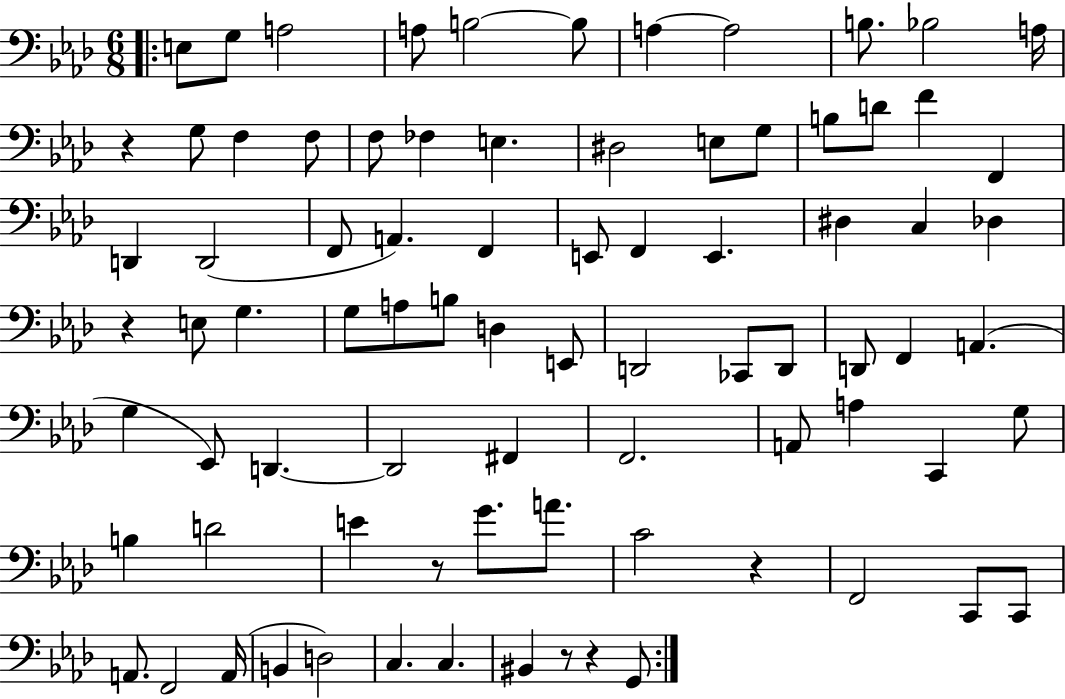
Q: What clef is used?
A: bass